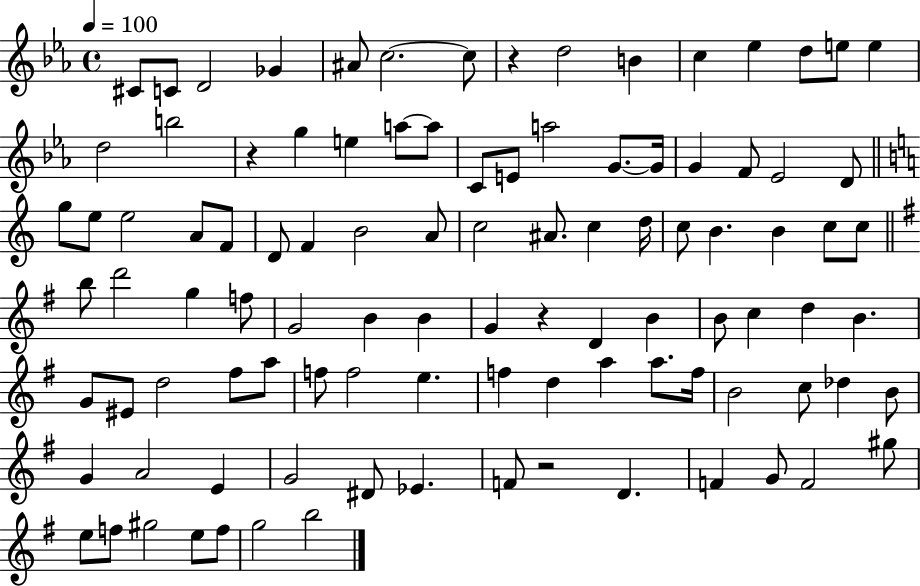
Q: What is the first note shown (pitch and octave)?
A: C#4